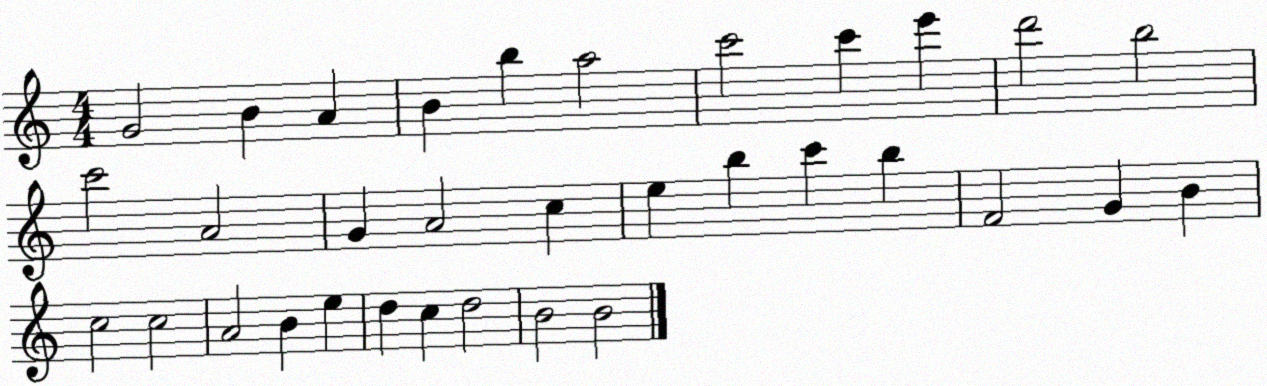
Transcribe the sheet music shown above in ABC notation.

X:1
T:
M:4/4
L:1/8
K:C
G4 B2 A2 | B2 b2 a4 | c'4 c'2 e'2 | d'4 b4 |
c'4 A4 | G2 A4 c2 | e2 b2 c'2 b2 | F4 G2 B2 |
c4 c4 | A4 B2 e2 | d2 c2 d4 | B4 B4 |]